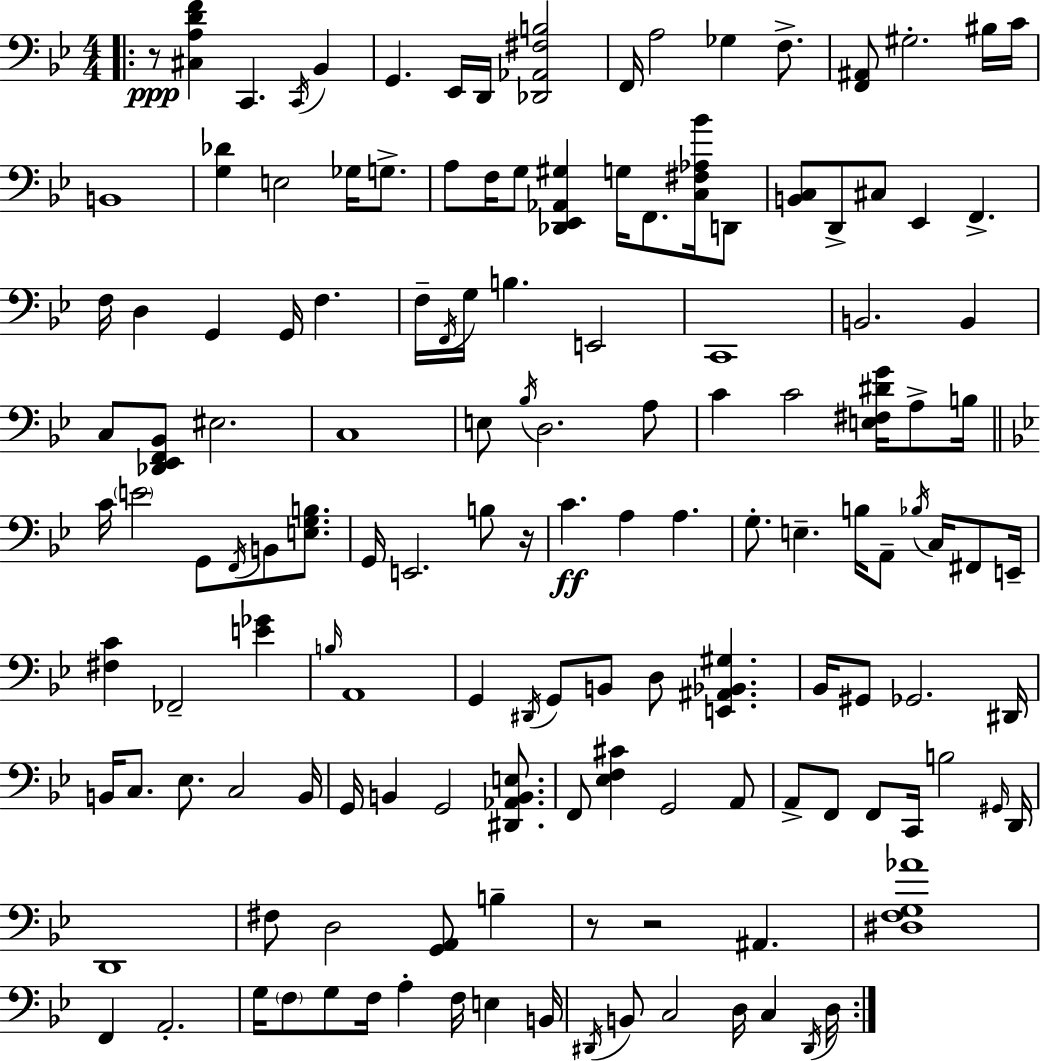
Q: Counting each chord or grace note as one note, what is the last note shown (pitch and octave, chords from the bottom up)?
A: D3